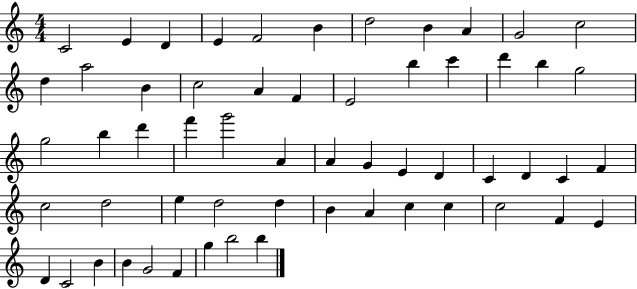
C4/h E4/q D4/q E4/q F4/h B4/q D5/h B4/q A4/q G4/h C5/h D5/q A5/h B4/q C5/h A4/q F4/q E4/h B5/q C6/q D6/q B5/q G5/h G5/h B5/q D6/q F6/q G6/h A4/q A4/q G4/q E4/q D4/q C4/q D4/q C4/q F4/q C5/h D5/h E5/q D5/h D5/q B4/q A4/q C5/q C5/q C5/h F4/q E4/q D4/q C4/h B4/q B4/q G4/h F4/q G5/q B5/h B5/q